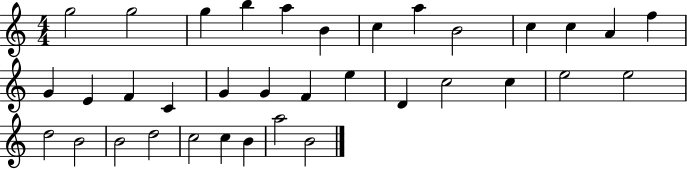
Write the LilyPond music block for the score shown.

{
  \clef treble
  \numericTimeSignature
  \time 4/4
  \key c \major
  g''2 g''2 | g''4 b''4 a''4 b'4 | c''4 a''4 b'2 | c''4 c''4 a'4 f''4 | \break g'4 e'4 f'4 c'4 | g'4 g'4 f'4 e''4 | d'4 c''2 c''4 | e''2 e''2 | \break d''2 b'2 | b'2 d''2 | c''2 c''4 b'4 | a''2 b'2 | \break \bar "|."
}